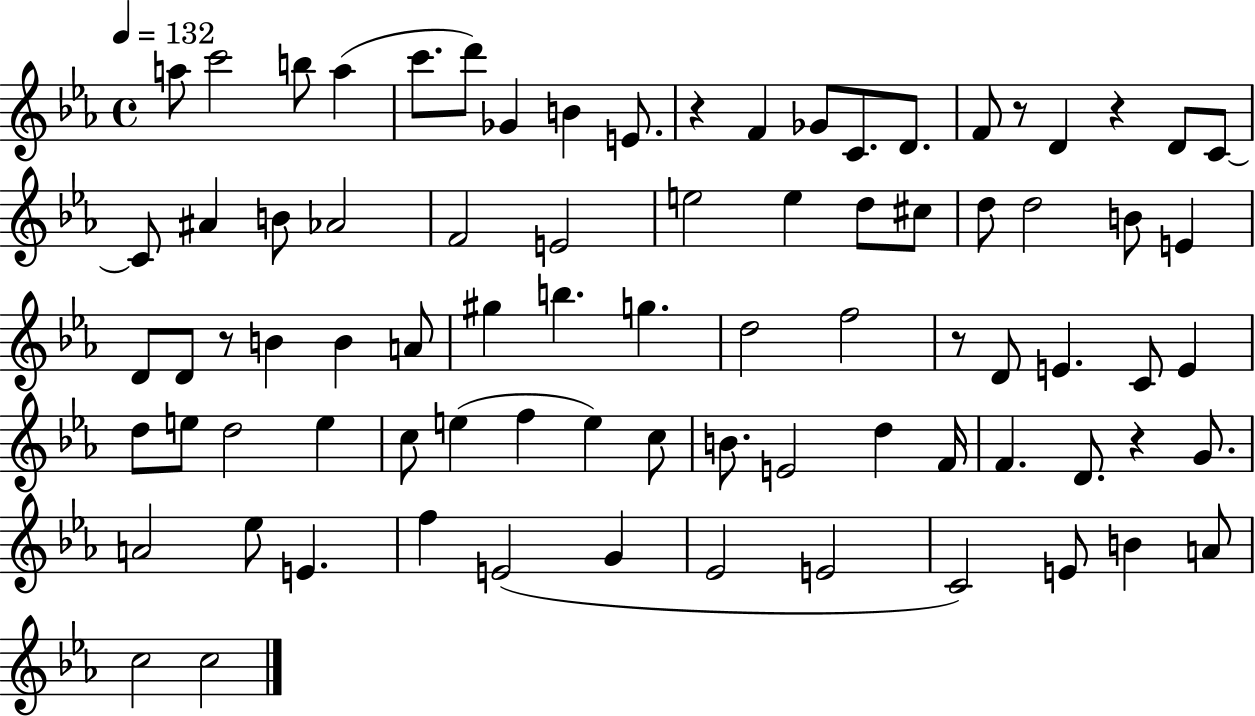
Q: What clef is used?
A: treble